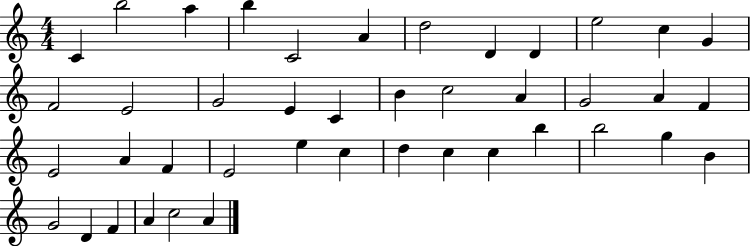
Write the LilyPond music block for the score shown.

{
  \clef treble
  \numericTimeSignature
  \time 4/4
  \key c \major
  c'4 b''2 a''4 | b''4 c'2 a'4 | d''2 d'4 d'4 | e''2 c''4 g'4 | \break f'2 e'2 | g'2 e'4 c'4 | b'4 c''2 a'4 | g'2 a'4 f'4 | \break e'2 a'4 f'4 | e'2 e''4 c''4 | d''4 c''4 c''4 b''4 | b''2 g''4 b'4 | \break g'2 d'4 f'4 | a'4 c''2 a'4 | \bar "|."
}